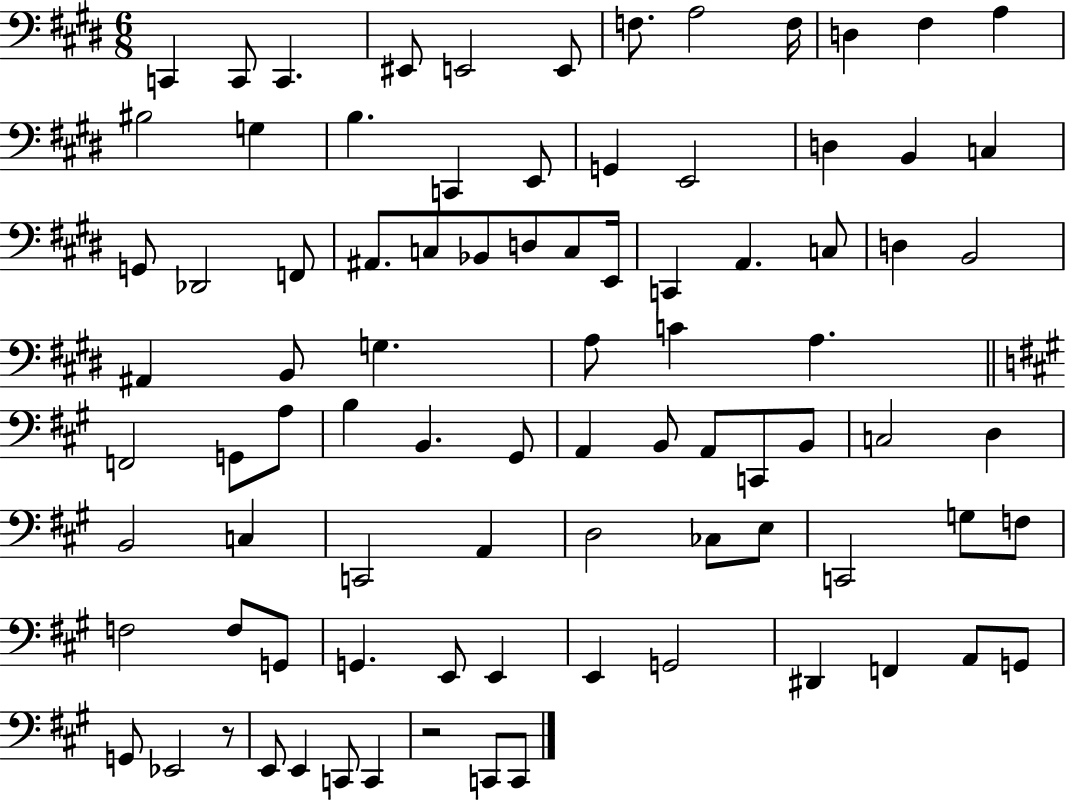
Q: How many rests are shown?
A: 2